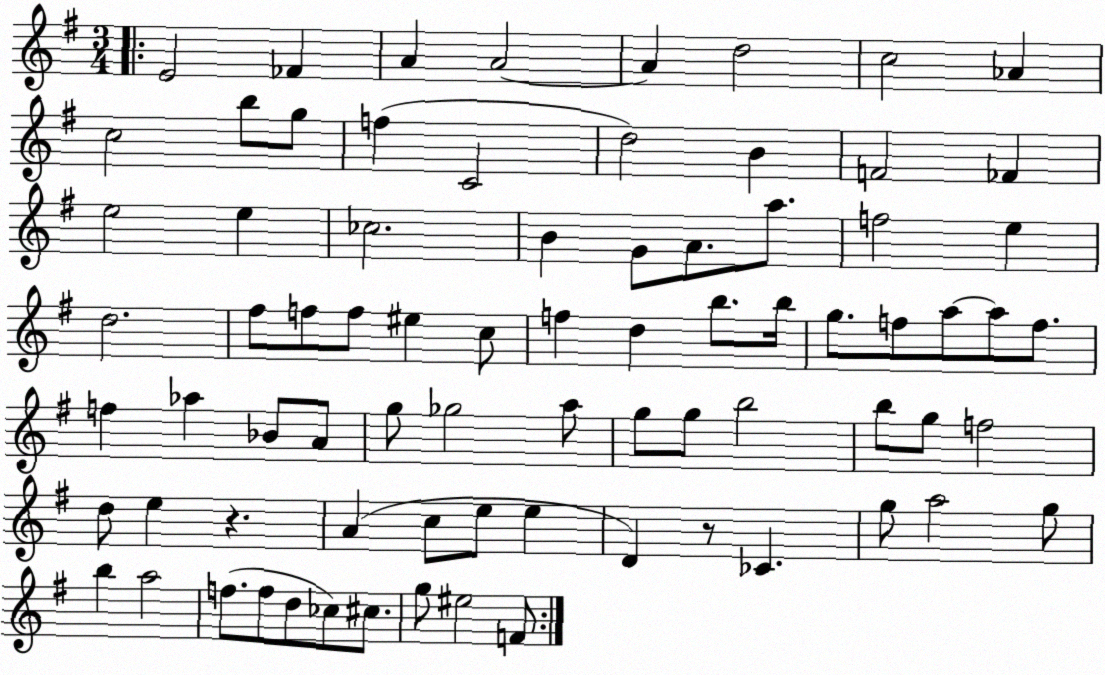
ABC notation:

X:1
T:
M:3/4
L:1/8
K:G
|: E4 _F2 | A2 A4- | A2 d4 | c4 _A2 |
c4 b g | (=f2 C4 | d4) B2 | =F4 _F2 |
e4 e2 | _c6 | B2 G A3/2 a3/2 | =f4 e2 |
d6 | f =f =f ^e2 c | =f2 d2 b3/2 b/2 | g3/2 =f a- a =f3/2 |
=f2 _a2 _B =A | g _g4 a | g g b4 | b g =f4 |
d e2 z3 | (A2 c e e2 | D2) z _C3 | g a4 g |
b2 a4 | (=f3/2 =f d _c) ^c3/2 | g ^e4 =F :|